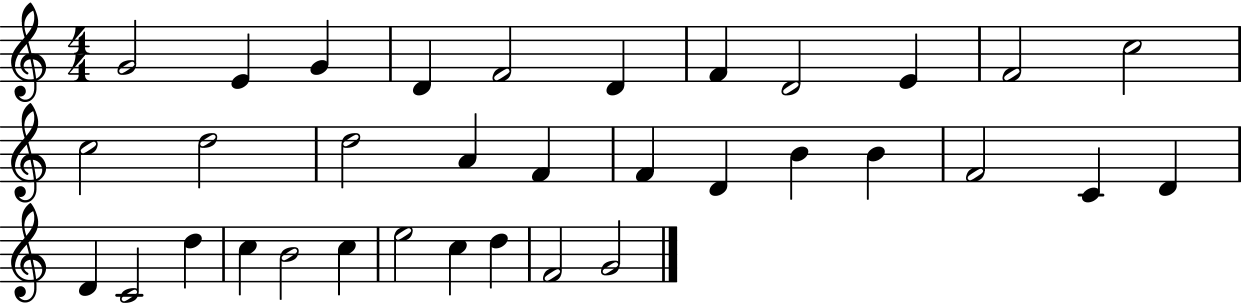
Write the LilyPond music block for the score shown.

{
  \clef treble
  \numericTimeSignature
  \time 4/4
  \key c \major
  g'2 e'4 g'4 | d'4 f'2 d'4 | f'4 d'2 e'4 | f'2 c''2 | \break c''2 d''2 | d''2 a'4 f'4 | f'4 d'4 b'4 b'4 | f'2 c'4 d'4 | \break d'4 c'2 d''4 | c''4 b'2 c''4 | e''2 c''4 d''4 | f'2 g'2 | \break \bar "|."
}